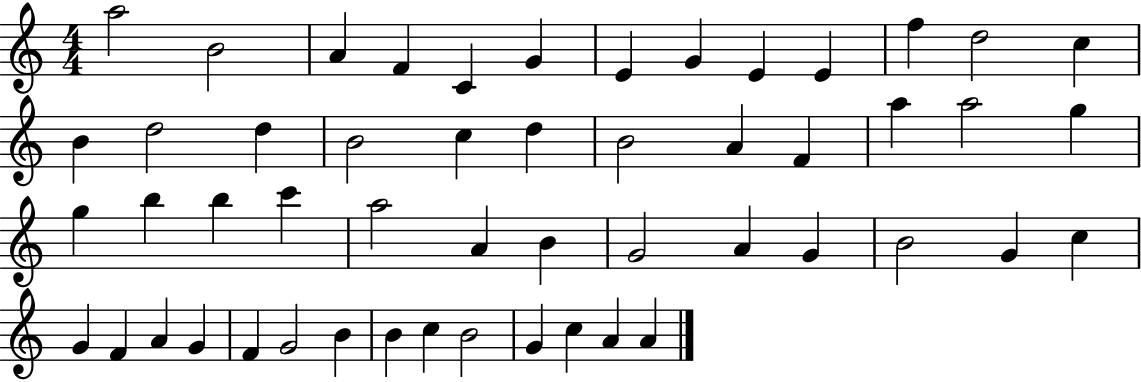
{
  \clef treble
  \numericTimeSignature
  \time 4/4
  \key c \major
  a''2 b'2 | a'4 f'4 c'4 g'4 | e'4 g'4 e'4 e'4 | f''4 d''2 c''4 | \break b'4 d''2 d''4 | b'2 c''4 d''4 | b'2 a'4 f'4 | a''4 a''2 g''4 | \break g''4 b''4 b''4 c'''4 | a''2 a'4 b'4 | g'2 a'4 g'4 | b'2 g'4 c''4 | \break g'4 f'4 a'4 g'4 | f'4 g'2 b'4 | b'4 c''4 b'2 | g'4 c''4 a'4 a'4 | \break \bar "|."
}